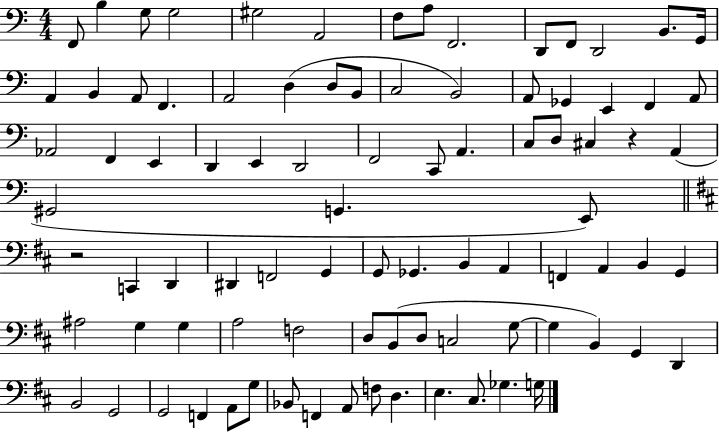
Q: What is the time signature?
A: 4/4